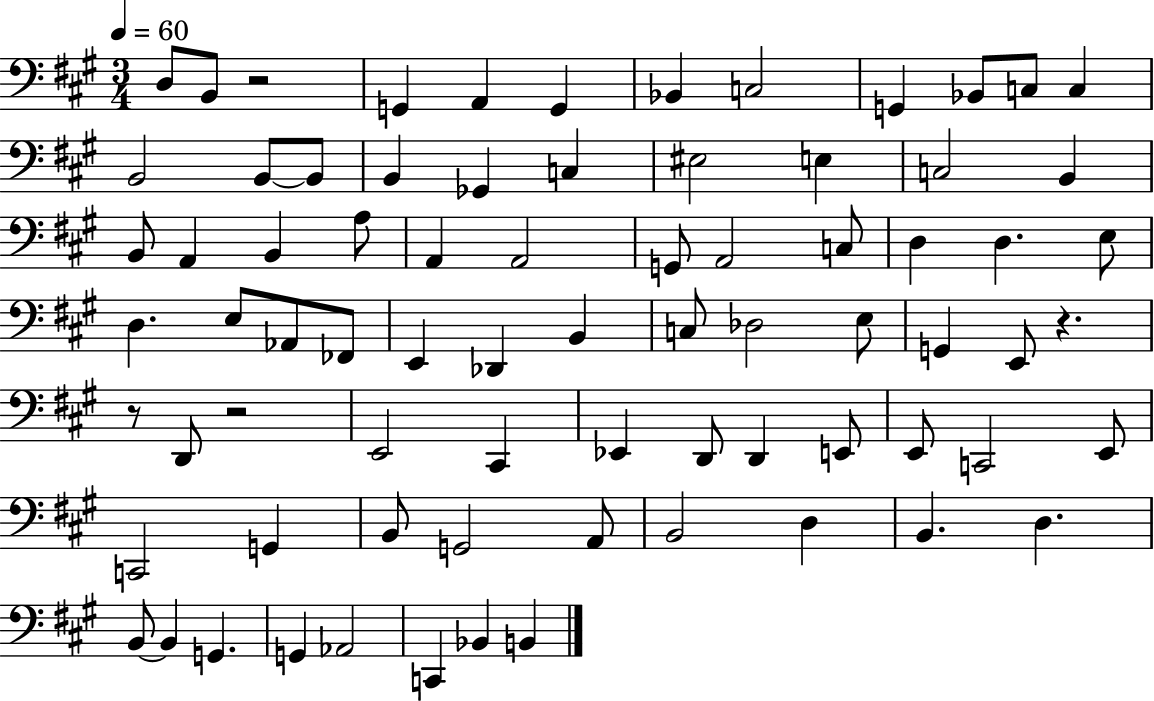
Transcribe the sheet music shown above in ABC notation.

X:1
T:
M:3/4
L:1/8
Q:1/4=60
K:A clef=bass
D, B,, z4 | =G,,2 A,,2 =G,,2 | _B,,2 =C,4 | =G,,2 _B,, =C, =C,2 |
B,,4 B,,- B,, | B,,2 _G,,2 =C,2 | ^E,4 =E,2 | =C,4 B,,2 |
B,, A,,2 B,,2 A, | A,,2 A,,4 | =G,, A,,4 =C, | D,2 D,3 E, |
D,3 E, _A,, _F,, | E,,2 _D,,2 B,,2 | =C, _D,4 E, | =G,,2 E,, z3 |
z D,, z4 | E,,4 C,,2 | _E,,2 D,, D,,2 =E,, | E,, =C,,4 E,, |
=C,,4 =G,,2 | B,, =G,,4 A,, | B,,4 D,2 | B,,3 D,3 |
B,,- B,,2 =G,,3 | =G,,2 _A,,4 | =C,,2 _B,,2 =B,,2 |]